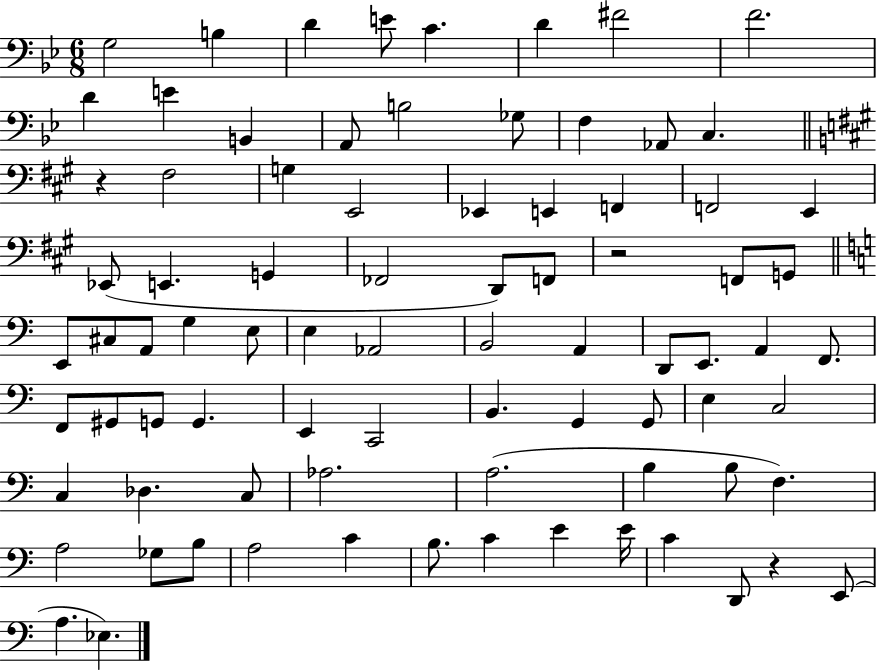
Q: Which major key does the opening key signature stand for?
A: Bb major